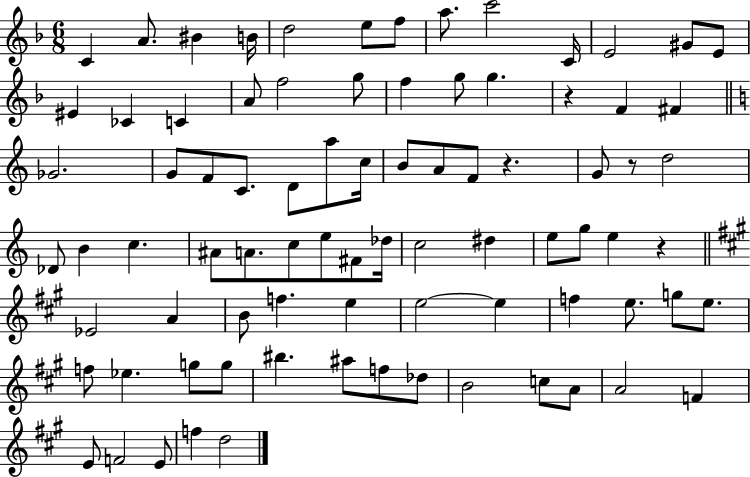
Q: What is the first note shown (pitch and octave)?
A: C4